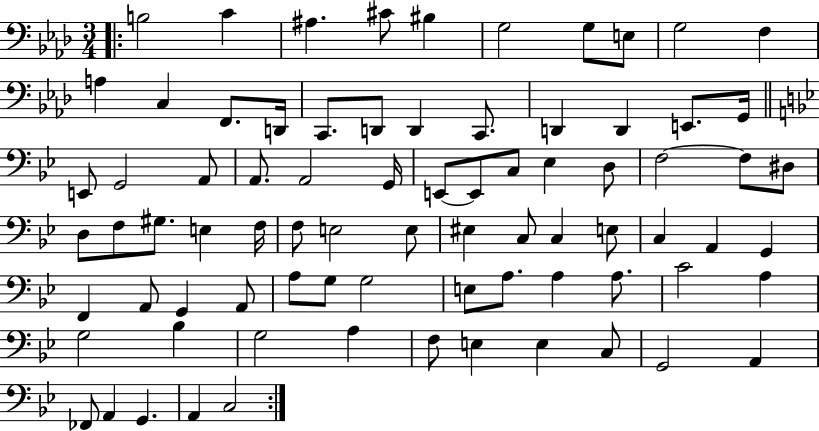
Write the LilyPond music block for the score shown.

{
  \clef bass
  \numericTimeSignature
  \time 3/4
  \key aes \major
  \repeat volta 2 { \bar ".|:" b2 c'4 | ais4. cis'8 bis4 | g2 g8 e8 | g2 f4 | \break a4 c4 f,8. d,16 | c,8. d,8 d,4 c,8. | d,4 d,4 e,8. g,16 | \bar "||" \break \key g \minor e,8 g,2 a,8 | a,8. a,2 g,16 | e,8~ e,8 c8 ees4 d8 | f2~ f8 dis8 | \break d8 f8 gis8. e4 f16 | f8 e2 e8 | eis4 c8 c4 e8 | c4 a,4 g,4 | \break f,4 a,8 g,4 a,8 | a8 g8 g2 | e8 a8. a4 a8. | c'2 a4 | \break g2 bes4 | g2 a4 | f8 e4 e4 c8 | g,2 a,4 | \break fes,8 a,4 g,4. | a,4 c2 | }
}